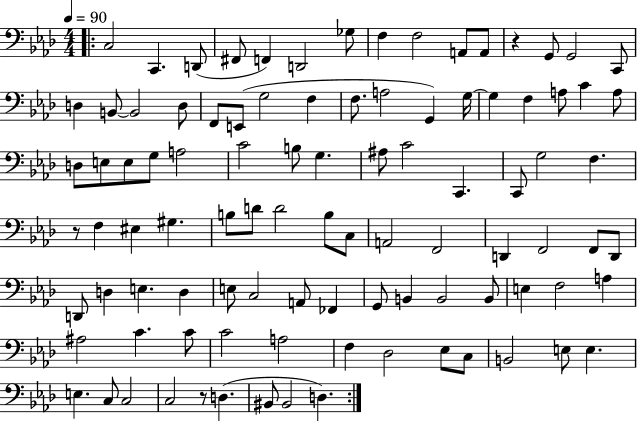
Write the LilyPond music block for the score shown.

{
  \clef bass
  \numericTimeSignature
  \time 4/4
  \key aes \major
  \tempo 4 = 90
  \repeat volta 2 { \bar ".|:" c2 c,4. d,8( | fis,8 f,4) d,2 ges8 | f4 f2 a,8 a,8 | r4 g,8 g,2 c,8 | \break d4 b,8~ b,2 d8 | f,8 e,8( g2 f4 | f8. a2 g,4) g16~ | g4 f4 a8 c'4 a8 | \break d8 e8 e8 g8 a2 | c'2 b8 g4. | ais8 c'2 c,4. | c,8 g2 f4. | \break r8 f4 eis4 gis4. | b8 d'8 d'2 b8 c8 | a,2 f,2 | d,4 f,2 f,8 d,8 | \break d,8 d4 e4. d4 | e8 c2 a,8 fes,4 | g,8 b,4 b,2 b,8 | e4 f2 a4 | \break ais2 c'4. c'8 | c'2 a2 | f4 des2 ees8 c8 | b,2 e8 e4. | \break e4. c8 c2 | c2 r8 d4.( | bis,8 bis,2 d4.) | }
}